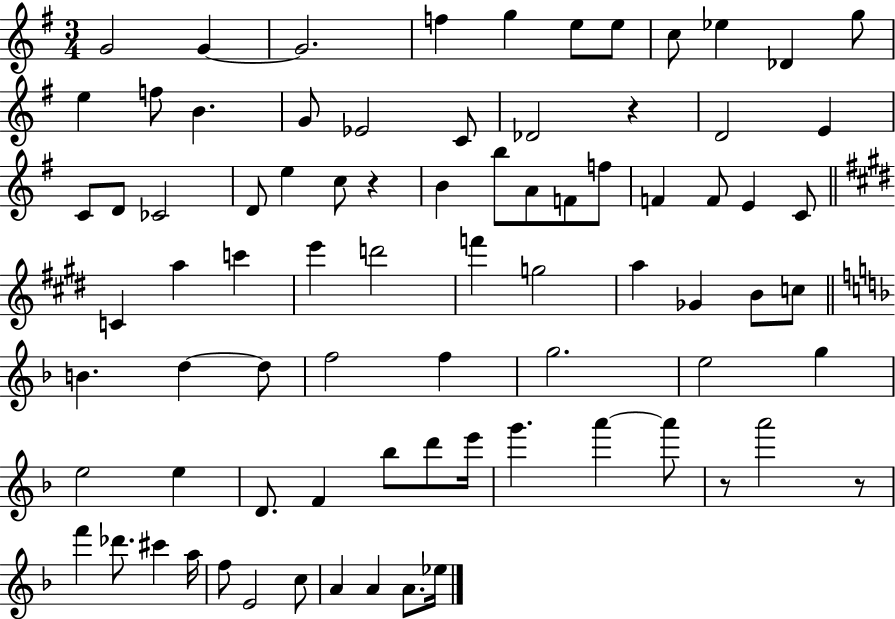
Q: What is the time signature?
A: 3/4